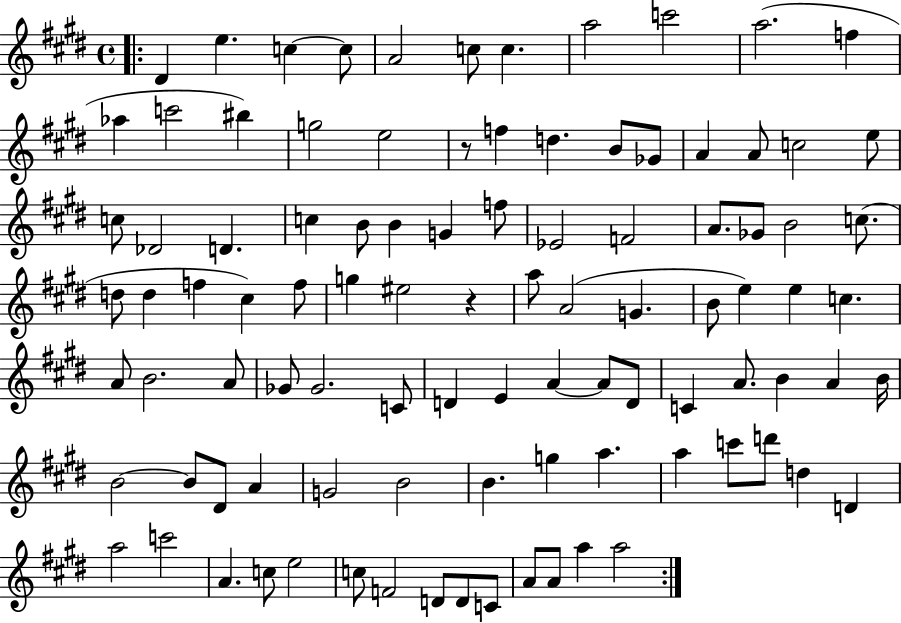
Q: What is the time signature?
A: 4/4